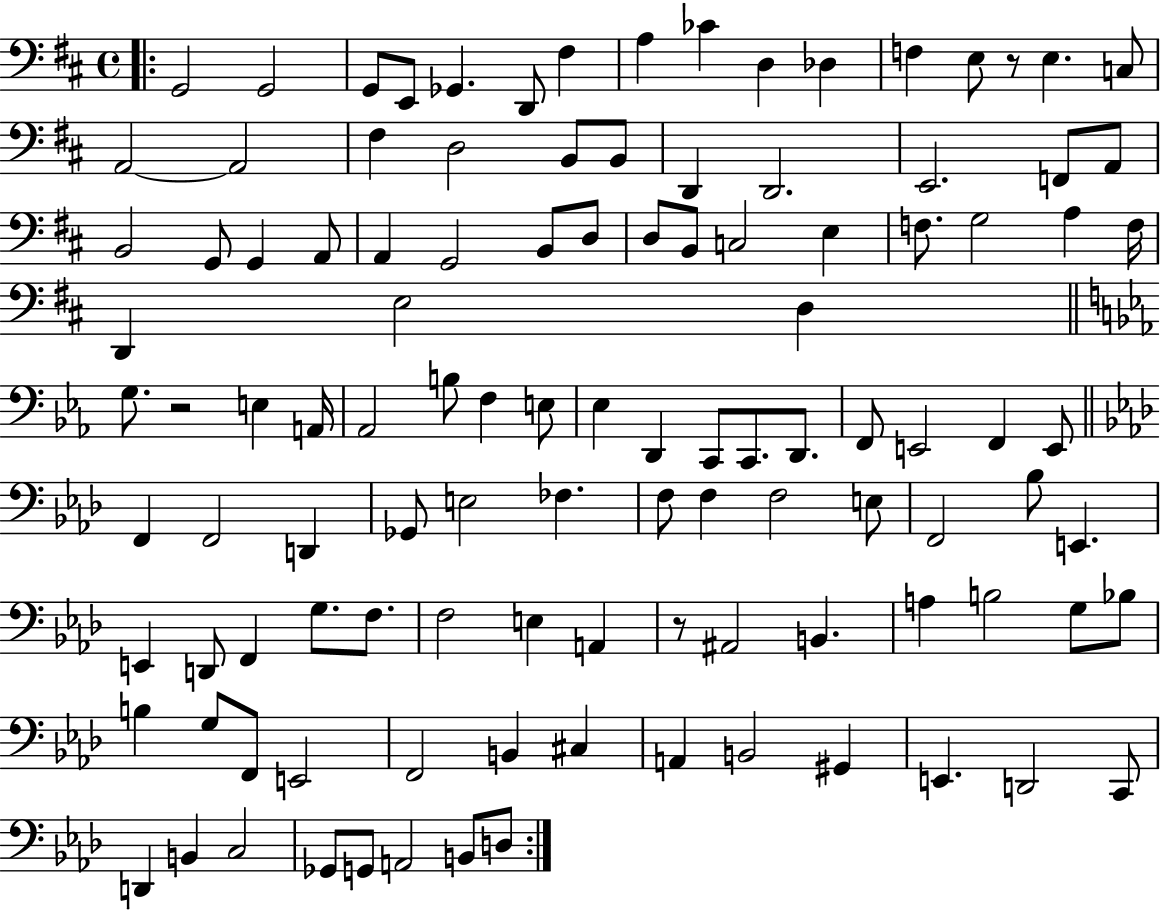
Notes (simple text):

G2/h G2/h G2/e E2/e Gb2/q. D2/e F#3/q A3/q Cb4/q D3/q Db3/q F3/q E3/e R/e E3/q. C3/e A2/h A2/h F#3/q D3/h B2/e B2/e D2/q D2/h. E2/h. F2/e A2/e B2/h G2/e G2/q A2/e A2/q G2/h B2/e D3/e D3/e B2/e C3/h E3/q F3/e. G3/h A3/q F3/s D2/q E3/h D3/q G3/e. R/h E3/q A2/s Ab2/h B3/e F3/q E3/e Eb3/q D2/q C2/e C2/e. D2/e. F2/e E2/h F2/q E2/e F2/q F2/h D2/q Gb2/e E3/h Fb3/q. F3/e F3/q F3/h E3/e F2/h Bb3/e E2/q. E2/q D2/e F2/q G3/e. F3/e. F3/h E3/q A2/q R/e A#2/h B2/q. A3/q B3/h G3/e Bb3/e B3/q G3/e F2/e E2/h F2/h B2/q C#3/q A2/q B2/h G#2/q E2/q. D2/h C2/e D2/q B2/q C3/h Gb2/e G2/e A2/h B2/e D3/e